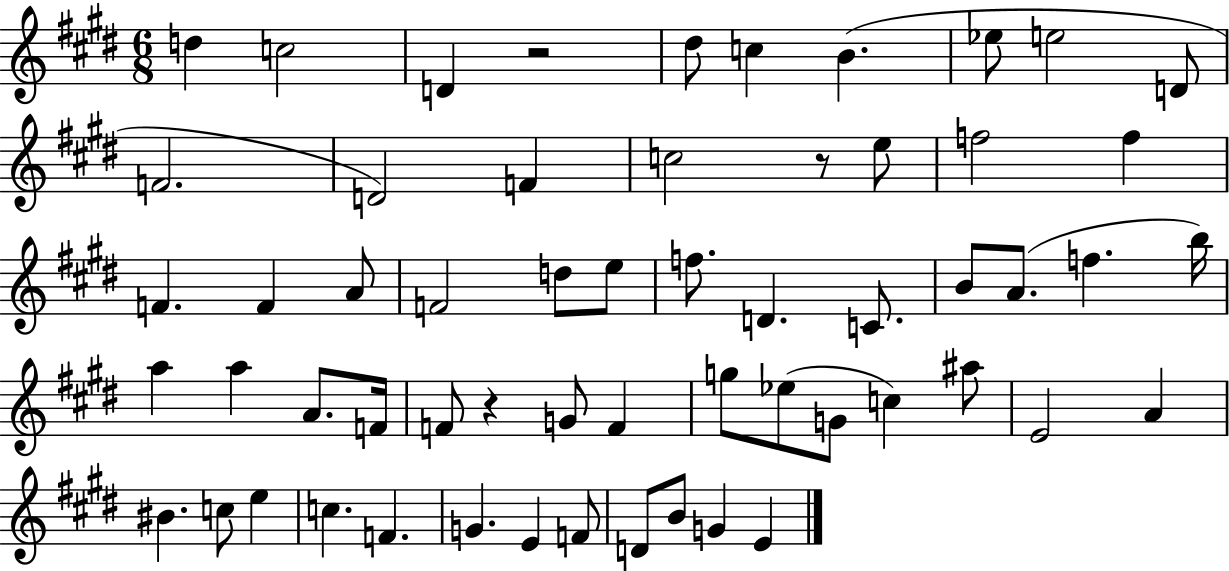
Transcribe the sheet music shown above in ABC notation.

X:1
T:
M:6/8
L:1/8
K:E
=d2 =c4 | =D2 z4 | d =c2 (B3 | _e =e4 =D |
=F6 | =D4) =F2 | =c4 z e | =f4 =f2 |
=F3 =F2 A | =F4 =d e | =f3/2 =D3 =C3/2 | B (A3/2 =f3 b/2) |
a2 a2 A3/2 =F/2 | =F z2 =G =F2 | =g (_e =G =c2) ^a | E4 A2 |
^B3 =c e2 | =c3 =F3 | =G3 E2 =F | =D B =G2 E2 |]